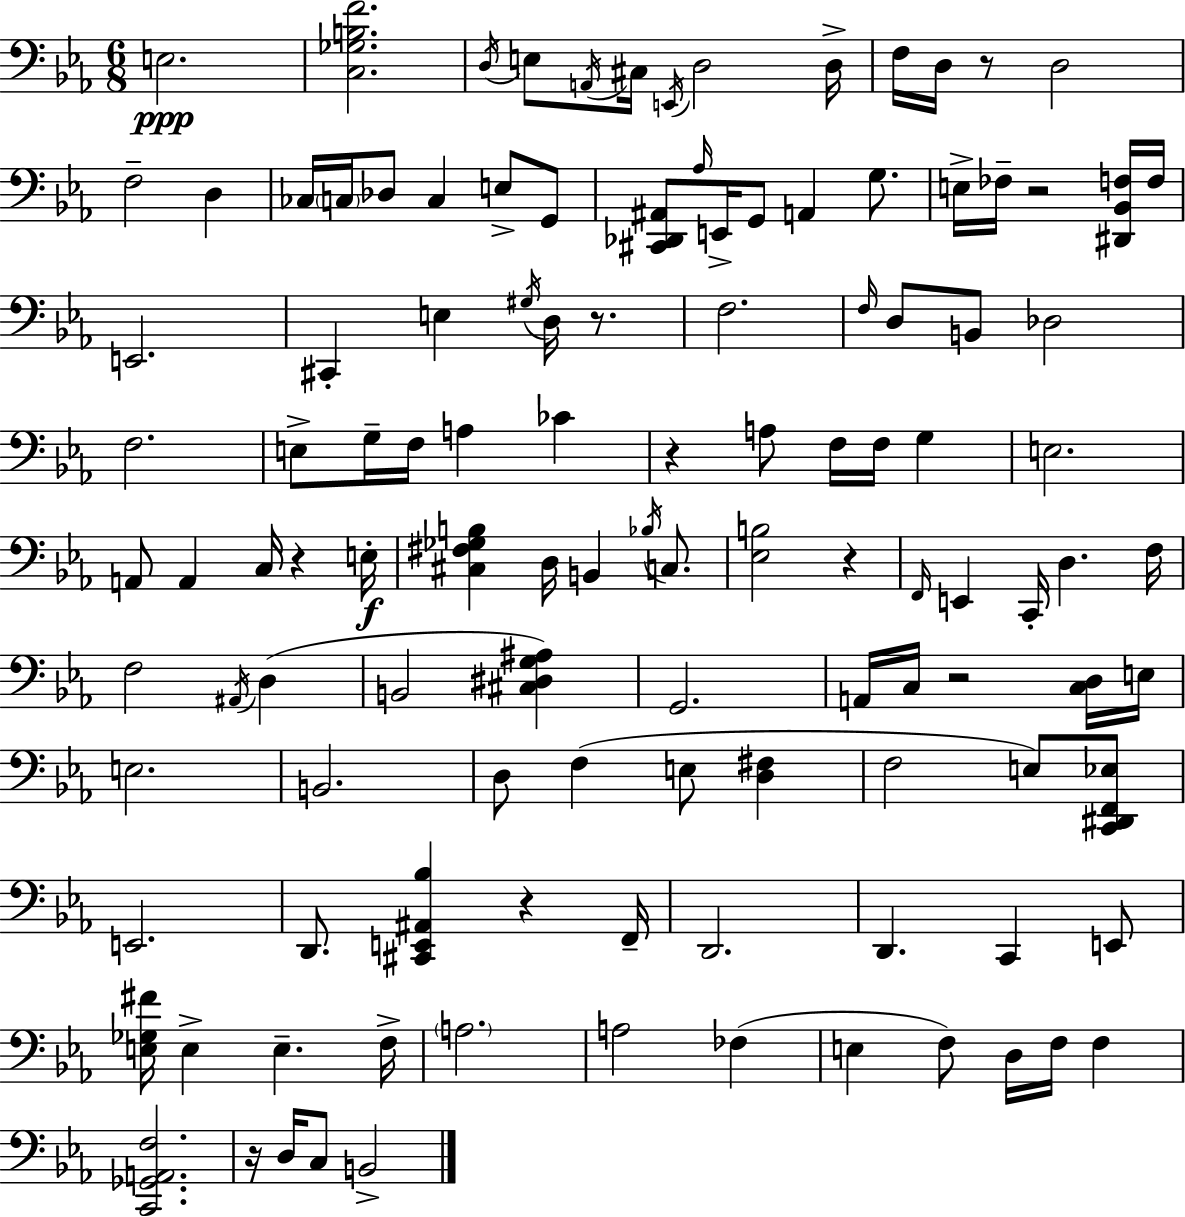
E3/h. [C3,Gb3,B3,F4]/h. {D3/s} E3/e {A2/s} C#3/s {E2/s} D3/h D3/s F3/s D3/s R/e D3/h F3/h D3/q Cb3/s C3/s Db3/e C3/q E3/e G2/e [C#2,Db2,A#2]/e {Ab3/s} E2/s G2/e A2/q G3/e. E3/s Fb3/s R/h [D#2,Bb2,F3]/s F3/s E2/h. C#2/q E3/q {G#3/s} D3/s R/e. F3/h. {F3/s} D3/e B2/e Db3/h F3/h. E3/e G3/s F3/s A3/q Cb4/q R/q A3/e F3/s F3/s G3/q E3/h. A2/e A2/q C3/s R/q E3/s [C#3,F#3,Gb3,B3]/q D3/s B2/q {Bb3/s} C3/e. [Eb3,B3]/h R/q {F2/s} E2/q C2/s D3/q. F3/s F3/h {A#2/s} D3/q B2/h [C#3,D#3,G3,A#3]/q G2/h. A2/s C3/s R/h [C3,D3]/s E3/s E3/h. B2/h. D3/e F3/q E3/e [D3,F#3]/q F3/h E3/e [C2,D#2,F2,Eb3]/e E2/h. D2/e. [C#2,E2,A#2,Bb3]/q R/q F2/s D2/h. D2/q. C2/q E2/e [E3,Gb3,F#4]/s E3/q E3/q. F3/s A3/h. A3/h Fb3/q E3/q F3/e D3/s F3/s F3/q [C2,Gb2,A2,F3]/h. R/s D3/s C3/e B2/h